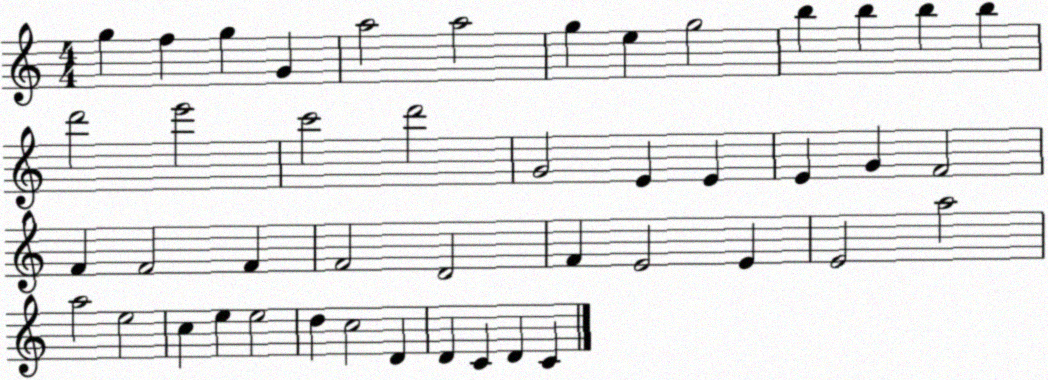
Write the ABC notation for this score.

X:1
T:
M:4/4
L:1/8
K:C
g2 f2 g2 G2 | a4 a4 | g2 e2 g4 | b2 b2 b2 b2 |
d'4 e'4 | c'4 d'4 | G4 E2 E2 | E2 G2 F4 |
F2 F4 F2 | F4 D4 | F2 E4 E2 | E4 a4 |
a4 e4 | c2 e2 e4 | d2 c4 D2 | D2 C2 D2 C2 |]